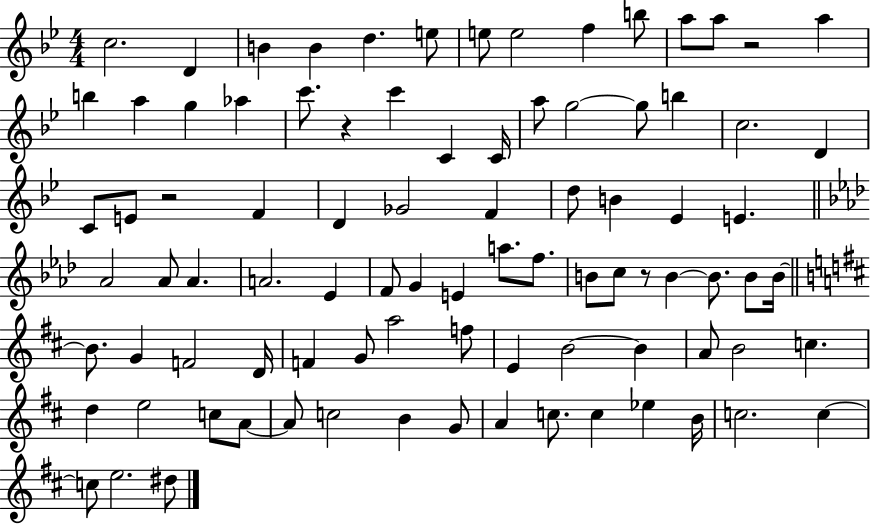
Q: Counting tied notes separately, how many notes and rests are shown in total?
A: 89